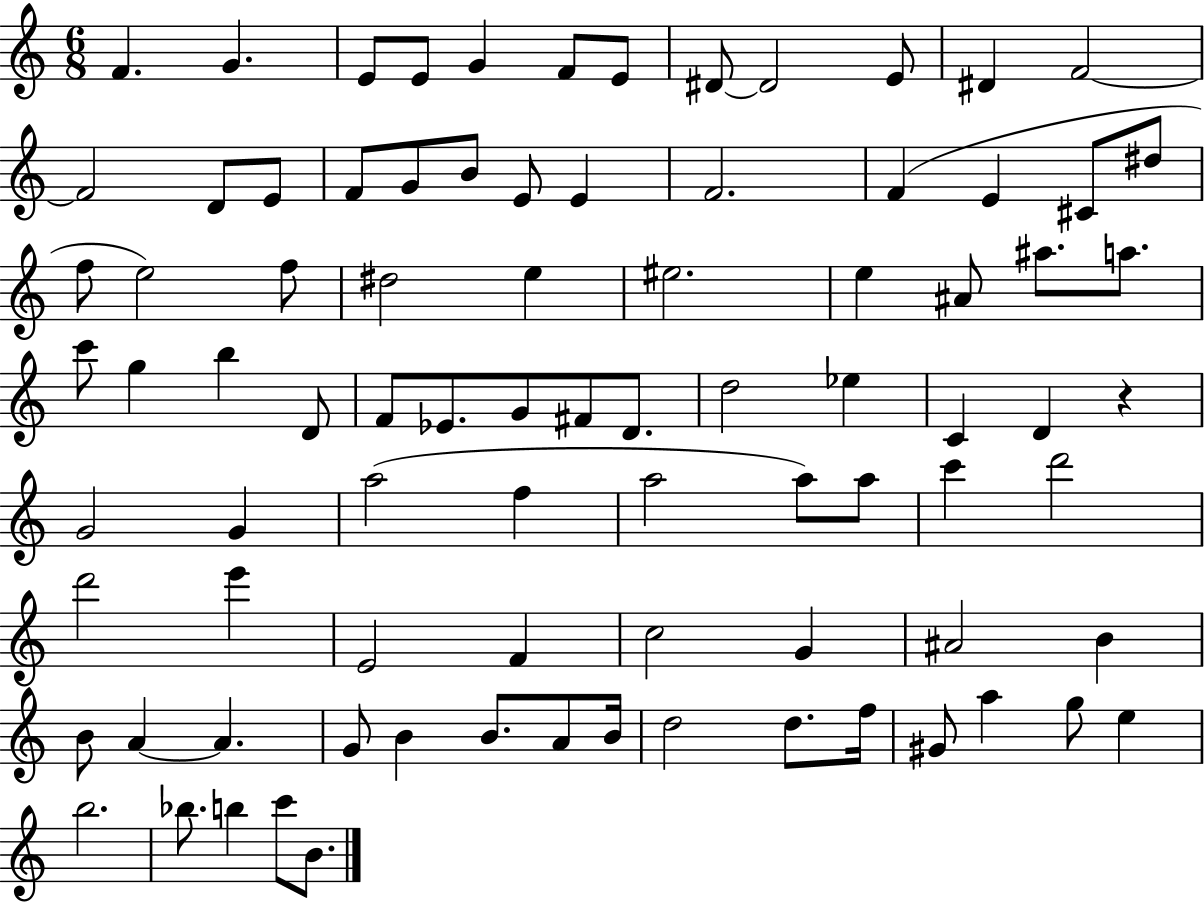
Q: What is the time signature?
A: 6/8